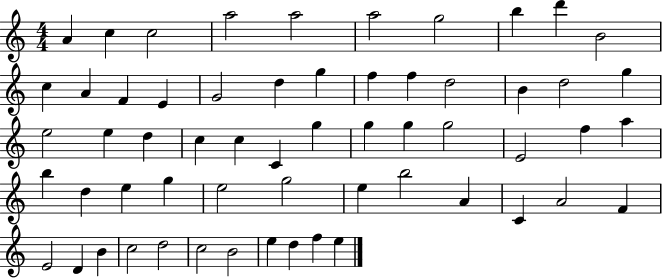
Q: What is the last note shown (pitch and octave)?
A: E5